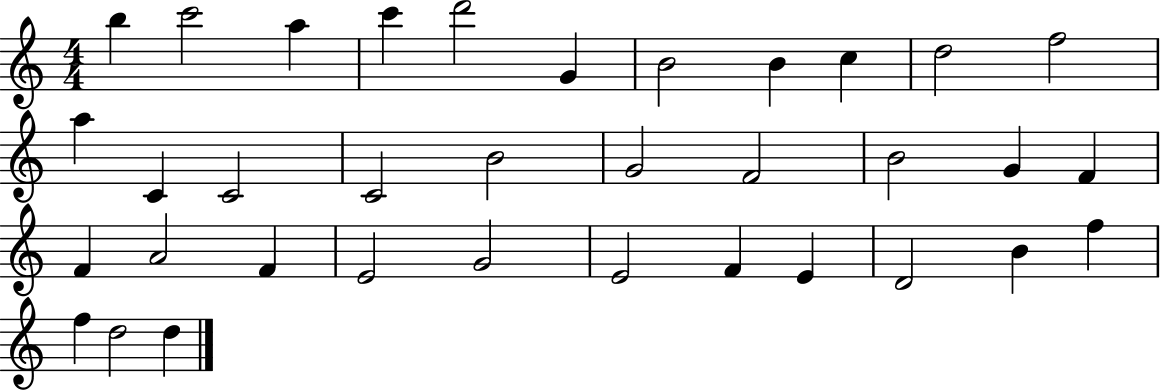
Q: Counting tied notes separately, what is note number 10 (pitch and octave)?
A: D5